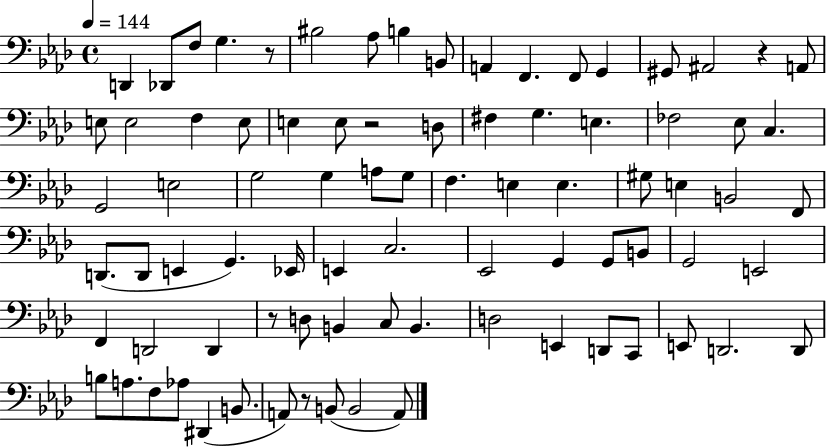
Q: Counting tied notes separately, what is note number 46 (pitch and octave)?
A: Eb2